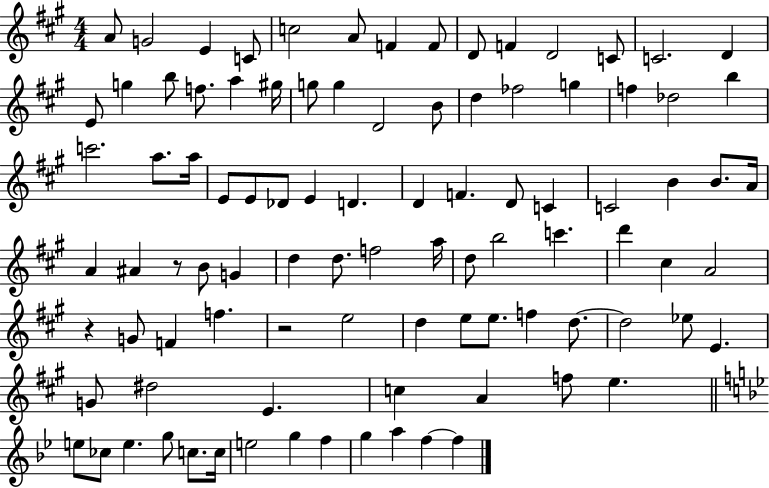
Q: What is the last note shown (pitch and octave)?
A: F5